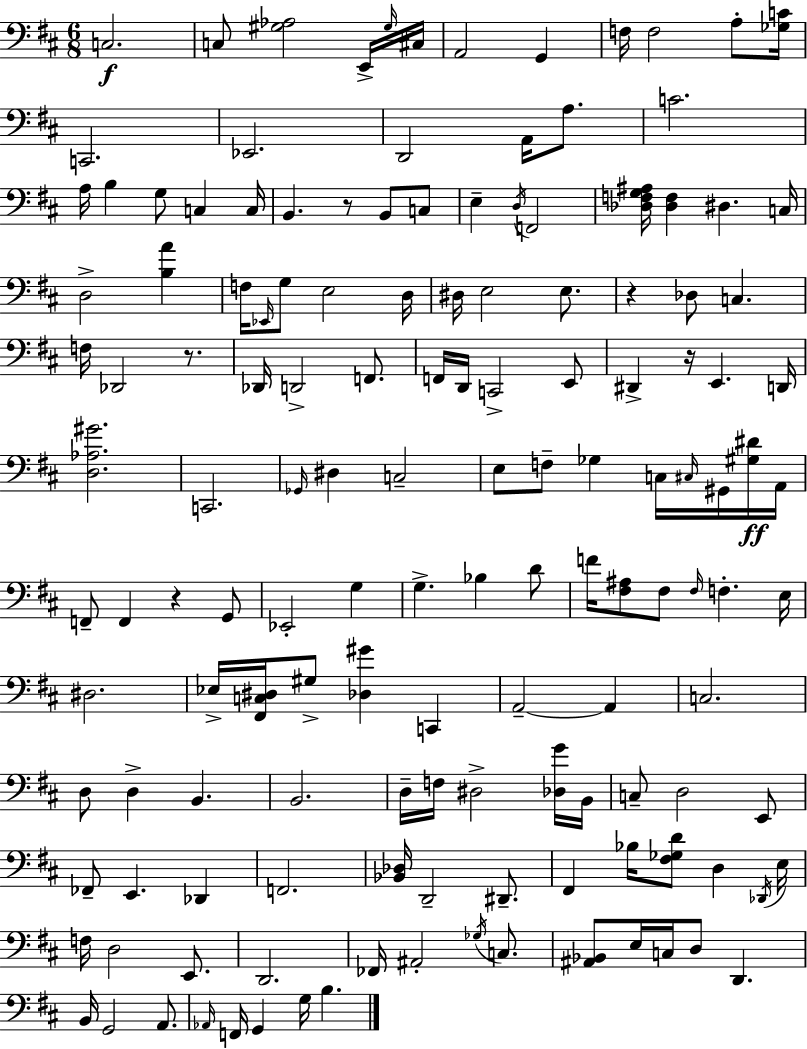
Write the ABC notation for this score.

X:1
T:
M:6/8
L:1/8
K:D clef=bass
!f!=C,6 | =C, [^G,_A,]4 !accent!E,,/2 {^G,/2} ^C,/2 | A,,4 G,,2 | =F,/2 =F,4 .A, [_G,=C]/2 |
=C,,6 | _E,,6 | D,,4 A,,/2 A,3/2 | =C6 |
A,/2 B,2 G, =C,2 =C,/2 | B,,3 z B,, =C, | !tenuto!E,2 {/D,/2} =F,,4 | [_D,=F,G,^A,]/2 [_D,=F,]2 ^D,3 =C,/2 |
!accent!D,4 [B,A]2 | =F,/2 {_E,,/2} G, =E,4 D,/2 | ^D,/2 E,4 E,3/2 | z2 _D, =C,3 |
=F,/2 _D,,4 z3/2 | _D,,/2 !accent!=D,,4 =F,,3/2 | =F,,/2 D,,/2 !accent!=C,,4 E,, | !accent!^D,,2 z/2 E,,3 =D,,/2 |
[D,_A,^G]6 | =C,,6 | {_G,,/2} ^D,2 !tenuto!=C,4 | E, !tenuto!=F, _G,2 =C,/2 {^C,/2} ^G,,/2 !ff![^G,^D]/2 A,,/2 |
!tenuto!=F,, =F,,2 z2 G,, | ._E,,4 G,2 | !accent!G,3 _B,2 D | =F/2 [^F,^A,] ^F, {^F,/2} .=F,3 E,/2 |
^D,6 | !accent!_E,/2 [F,,=C,^D,]/2 !accent!^G, [_D,^G]2 =C,,2 | !tenuto!A,,4- A,,2 | =C,6 |
D, !accent!D,2 B,,3 | B,,6 | !tenuto!D,/2 =F,/2 !accent!^D,4 [_D,G]/2 B,,/2 | !tenuto!=C, D,4 E,, |
!tenuto!_F,, E,,3 _D,,2 | =F,,6 | [_B,,_D,]/2 !tenuto!=D,,4 !tenuto!^D,,3/2 | F,,2 _B,/2 [F,_G,D] D,2 {/_D,,/2} E,/2 |
=F,/2 D,4 E,,3/2 | D,,6 | _F,,/2 .^A,,4 {/_G,/2} =C,3/2 | [^A,,_B,,] E,/2 =C,/2 D, D,,3 |
B,,/2 G,,4 A,,3/2 | {_A,,/2} =F,,/2 G,,2 G,/2 B,3 |]